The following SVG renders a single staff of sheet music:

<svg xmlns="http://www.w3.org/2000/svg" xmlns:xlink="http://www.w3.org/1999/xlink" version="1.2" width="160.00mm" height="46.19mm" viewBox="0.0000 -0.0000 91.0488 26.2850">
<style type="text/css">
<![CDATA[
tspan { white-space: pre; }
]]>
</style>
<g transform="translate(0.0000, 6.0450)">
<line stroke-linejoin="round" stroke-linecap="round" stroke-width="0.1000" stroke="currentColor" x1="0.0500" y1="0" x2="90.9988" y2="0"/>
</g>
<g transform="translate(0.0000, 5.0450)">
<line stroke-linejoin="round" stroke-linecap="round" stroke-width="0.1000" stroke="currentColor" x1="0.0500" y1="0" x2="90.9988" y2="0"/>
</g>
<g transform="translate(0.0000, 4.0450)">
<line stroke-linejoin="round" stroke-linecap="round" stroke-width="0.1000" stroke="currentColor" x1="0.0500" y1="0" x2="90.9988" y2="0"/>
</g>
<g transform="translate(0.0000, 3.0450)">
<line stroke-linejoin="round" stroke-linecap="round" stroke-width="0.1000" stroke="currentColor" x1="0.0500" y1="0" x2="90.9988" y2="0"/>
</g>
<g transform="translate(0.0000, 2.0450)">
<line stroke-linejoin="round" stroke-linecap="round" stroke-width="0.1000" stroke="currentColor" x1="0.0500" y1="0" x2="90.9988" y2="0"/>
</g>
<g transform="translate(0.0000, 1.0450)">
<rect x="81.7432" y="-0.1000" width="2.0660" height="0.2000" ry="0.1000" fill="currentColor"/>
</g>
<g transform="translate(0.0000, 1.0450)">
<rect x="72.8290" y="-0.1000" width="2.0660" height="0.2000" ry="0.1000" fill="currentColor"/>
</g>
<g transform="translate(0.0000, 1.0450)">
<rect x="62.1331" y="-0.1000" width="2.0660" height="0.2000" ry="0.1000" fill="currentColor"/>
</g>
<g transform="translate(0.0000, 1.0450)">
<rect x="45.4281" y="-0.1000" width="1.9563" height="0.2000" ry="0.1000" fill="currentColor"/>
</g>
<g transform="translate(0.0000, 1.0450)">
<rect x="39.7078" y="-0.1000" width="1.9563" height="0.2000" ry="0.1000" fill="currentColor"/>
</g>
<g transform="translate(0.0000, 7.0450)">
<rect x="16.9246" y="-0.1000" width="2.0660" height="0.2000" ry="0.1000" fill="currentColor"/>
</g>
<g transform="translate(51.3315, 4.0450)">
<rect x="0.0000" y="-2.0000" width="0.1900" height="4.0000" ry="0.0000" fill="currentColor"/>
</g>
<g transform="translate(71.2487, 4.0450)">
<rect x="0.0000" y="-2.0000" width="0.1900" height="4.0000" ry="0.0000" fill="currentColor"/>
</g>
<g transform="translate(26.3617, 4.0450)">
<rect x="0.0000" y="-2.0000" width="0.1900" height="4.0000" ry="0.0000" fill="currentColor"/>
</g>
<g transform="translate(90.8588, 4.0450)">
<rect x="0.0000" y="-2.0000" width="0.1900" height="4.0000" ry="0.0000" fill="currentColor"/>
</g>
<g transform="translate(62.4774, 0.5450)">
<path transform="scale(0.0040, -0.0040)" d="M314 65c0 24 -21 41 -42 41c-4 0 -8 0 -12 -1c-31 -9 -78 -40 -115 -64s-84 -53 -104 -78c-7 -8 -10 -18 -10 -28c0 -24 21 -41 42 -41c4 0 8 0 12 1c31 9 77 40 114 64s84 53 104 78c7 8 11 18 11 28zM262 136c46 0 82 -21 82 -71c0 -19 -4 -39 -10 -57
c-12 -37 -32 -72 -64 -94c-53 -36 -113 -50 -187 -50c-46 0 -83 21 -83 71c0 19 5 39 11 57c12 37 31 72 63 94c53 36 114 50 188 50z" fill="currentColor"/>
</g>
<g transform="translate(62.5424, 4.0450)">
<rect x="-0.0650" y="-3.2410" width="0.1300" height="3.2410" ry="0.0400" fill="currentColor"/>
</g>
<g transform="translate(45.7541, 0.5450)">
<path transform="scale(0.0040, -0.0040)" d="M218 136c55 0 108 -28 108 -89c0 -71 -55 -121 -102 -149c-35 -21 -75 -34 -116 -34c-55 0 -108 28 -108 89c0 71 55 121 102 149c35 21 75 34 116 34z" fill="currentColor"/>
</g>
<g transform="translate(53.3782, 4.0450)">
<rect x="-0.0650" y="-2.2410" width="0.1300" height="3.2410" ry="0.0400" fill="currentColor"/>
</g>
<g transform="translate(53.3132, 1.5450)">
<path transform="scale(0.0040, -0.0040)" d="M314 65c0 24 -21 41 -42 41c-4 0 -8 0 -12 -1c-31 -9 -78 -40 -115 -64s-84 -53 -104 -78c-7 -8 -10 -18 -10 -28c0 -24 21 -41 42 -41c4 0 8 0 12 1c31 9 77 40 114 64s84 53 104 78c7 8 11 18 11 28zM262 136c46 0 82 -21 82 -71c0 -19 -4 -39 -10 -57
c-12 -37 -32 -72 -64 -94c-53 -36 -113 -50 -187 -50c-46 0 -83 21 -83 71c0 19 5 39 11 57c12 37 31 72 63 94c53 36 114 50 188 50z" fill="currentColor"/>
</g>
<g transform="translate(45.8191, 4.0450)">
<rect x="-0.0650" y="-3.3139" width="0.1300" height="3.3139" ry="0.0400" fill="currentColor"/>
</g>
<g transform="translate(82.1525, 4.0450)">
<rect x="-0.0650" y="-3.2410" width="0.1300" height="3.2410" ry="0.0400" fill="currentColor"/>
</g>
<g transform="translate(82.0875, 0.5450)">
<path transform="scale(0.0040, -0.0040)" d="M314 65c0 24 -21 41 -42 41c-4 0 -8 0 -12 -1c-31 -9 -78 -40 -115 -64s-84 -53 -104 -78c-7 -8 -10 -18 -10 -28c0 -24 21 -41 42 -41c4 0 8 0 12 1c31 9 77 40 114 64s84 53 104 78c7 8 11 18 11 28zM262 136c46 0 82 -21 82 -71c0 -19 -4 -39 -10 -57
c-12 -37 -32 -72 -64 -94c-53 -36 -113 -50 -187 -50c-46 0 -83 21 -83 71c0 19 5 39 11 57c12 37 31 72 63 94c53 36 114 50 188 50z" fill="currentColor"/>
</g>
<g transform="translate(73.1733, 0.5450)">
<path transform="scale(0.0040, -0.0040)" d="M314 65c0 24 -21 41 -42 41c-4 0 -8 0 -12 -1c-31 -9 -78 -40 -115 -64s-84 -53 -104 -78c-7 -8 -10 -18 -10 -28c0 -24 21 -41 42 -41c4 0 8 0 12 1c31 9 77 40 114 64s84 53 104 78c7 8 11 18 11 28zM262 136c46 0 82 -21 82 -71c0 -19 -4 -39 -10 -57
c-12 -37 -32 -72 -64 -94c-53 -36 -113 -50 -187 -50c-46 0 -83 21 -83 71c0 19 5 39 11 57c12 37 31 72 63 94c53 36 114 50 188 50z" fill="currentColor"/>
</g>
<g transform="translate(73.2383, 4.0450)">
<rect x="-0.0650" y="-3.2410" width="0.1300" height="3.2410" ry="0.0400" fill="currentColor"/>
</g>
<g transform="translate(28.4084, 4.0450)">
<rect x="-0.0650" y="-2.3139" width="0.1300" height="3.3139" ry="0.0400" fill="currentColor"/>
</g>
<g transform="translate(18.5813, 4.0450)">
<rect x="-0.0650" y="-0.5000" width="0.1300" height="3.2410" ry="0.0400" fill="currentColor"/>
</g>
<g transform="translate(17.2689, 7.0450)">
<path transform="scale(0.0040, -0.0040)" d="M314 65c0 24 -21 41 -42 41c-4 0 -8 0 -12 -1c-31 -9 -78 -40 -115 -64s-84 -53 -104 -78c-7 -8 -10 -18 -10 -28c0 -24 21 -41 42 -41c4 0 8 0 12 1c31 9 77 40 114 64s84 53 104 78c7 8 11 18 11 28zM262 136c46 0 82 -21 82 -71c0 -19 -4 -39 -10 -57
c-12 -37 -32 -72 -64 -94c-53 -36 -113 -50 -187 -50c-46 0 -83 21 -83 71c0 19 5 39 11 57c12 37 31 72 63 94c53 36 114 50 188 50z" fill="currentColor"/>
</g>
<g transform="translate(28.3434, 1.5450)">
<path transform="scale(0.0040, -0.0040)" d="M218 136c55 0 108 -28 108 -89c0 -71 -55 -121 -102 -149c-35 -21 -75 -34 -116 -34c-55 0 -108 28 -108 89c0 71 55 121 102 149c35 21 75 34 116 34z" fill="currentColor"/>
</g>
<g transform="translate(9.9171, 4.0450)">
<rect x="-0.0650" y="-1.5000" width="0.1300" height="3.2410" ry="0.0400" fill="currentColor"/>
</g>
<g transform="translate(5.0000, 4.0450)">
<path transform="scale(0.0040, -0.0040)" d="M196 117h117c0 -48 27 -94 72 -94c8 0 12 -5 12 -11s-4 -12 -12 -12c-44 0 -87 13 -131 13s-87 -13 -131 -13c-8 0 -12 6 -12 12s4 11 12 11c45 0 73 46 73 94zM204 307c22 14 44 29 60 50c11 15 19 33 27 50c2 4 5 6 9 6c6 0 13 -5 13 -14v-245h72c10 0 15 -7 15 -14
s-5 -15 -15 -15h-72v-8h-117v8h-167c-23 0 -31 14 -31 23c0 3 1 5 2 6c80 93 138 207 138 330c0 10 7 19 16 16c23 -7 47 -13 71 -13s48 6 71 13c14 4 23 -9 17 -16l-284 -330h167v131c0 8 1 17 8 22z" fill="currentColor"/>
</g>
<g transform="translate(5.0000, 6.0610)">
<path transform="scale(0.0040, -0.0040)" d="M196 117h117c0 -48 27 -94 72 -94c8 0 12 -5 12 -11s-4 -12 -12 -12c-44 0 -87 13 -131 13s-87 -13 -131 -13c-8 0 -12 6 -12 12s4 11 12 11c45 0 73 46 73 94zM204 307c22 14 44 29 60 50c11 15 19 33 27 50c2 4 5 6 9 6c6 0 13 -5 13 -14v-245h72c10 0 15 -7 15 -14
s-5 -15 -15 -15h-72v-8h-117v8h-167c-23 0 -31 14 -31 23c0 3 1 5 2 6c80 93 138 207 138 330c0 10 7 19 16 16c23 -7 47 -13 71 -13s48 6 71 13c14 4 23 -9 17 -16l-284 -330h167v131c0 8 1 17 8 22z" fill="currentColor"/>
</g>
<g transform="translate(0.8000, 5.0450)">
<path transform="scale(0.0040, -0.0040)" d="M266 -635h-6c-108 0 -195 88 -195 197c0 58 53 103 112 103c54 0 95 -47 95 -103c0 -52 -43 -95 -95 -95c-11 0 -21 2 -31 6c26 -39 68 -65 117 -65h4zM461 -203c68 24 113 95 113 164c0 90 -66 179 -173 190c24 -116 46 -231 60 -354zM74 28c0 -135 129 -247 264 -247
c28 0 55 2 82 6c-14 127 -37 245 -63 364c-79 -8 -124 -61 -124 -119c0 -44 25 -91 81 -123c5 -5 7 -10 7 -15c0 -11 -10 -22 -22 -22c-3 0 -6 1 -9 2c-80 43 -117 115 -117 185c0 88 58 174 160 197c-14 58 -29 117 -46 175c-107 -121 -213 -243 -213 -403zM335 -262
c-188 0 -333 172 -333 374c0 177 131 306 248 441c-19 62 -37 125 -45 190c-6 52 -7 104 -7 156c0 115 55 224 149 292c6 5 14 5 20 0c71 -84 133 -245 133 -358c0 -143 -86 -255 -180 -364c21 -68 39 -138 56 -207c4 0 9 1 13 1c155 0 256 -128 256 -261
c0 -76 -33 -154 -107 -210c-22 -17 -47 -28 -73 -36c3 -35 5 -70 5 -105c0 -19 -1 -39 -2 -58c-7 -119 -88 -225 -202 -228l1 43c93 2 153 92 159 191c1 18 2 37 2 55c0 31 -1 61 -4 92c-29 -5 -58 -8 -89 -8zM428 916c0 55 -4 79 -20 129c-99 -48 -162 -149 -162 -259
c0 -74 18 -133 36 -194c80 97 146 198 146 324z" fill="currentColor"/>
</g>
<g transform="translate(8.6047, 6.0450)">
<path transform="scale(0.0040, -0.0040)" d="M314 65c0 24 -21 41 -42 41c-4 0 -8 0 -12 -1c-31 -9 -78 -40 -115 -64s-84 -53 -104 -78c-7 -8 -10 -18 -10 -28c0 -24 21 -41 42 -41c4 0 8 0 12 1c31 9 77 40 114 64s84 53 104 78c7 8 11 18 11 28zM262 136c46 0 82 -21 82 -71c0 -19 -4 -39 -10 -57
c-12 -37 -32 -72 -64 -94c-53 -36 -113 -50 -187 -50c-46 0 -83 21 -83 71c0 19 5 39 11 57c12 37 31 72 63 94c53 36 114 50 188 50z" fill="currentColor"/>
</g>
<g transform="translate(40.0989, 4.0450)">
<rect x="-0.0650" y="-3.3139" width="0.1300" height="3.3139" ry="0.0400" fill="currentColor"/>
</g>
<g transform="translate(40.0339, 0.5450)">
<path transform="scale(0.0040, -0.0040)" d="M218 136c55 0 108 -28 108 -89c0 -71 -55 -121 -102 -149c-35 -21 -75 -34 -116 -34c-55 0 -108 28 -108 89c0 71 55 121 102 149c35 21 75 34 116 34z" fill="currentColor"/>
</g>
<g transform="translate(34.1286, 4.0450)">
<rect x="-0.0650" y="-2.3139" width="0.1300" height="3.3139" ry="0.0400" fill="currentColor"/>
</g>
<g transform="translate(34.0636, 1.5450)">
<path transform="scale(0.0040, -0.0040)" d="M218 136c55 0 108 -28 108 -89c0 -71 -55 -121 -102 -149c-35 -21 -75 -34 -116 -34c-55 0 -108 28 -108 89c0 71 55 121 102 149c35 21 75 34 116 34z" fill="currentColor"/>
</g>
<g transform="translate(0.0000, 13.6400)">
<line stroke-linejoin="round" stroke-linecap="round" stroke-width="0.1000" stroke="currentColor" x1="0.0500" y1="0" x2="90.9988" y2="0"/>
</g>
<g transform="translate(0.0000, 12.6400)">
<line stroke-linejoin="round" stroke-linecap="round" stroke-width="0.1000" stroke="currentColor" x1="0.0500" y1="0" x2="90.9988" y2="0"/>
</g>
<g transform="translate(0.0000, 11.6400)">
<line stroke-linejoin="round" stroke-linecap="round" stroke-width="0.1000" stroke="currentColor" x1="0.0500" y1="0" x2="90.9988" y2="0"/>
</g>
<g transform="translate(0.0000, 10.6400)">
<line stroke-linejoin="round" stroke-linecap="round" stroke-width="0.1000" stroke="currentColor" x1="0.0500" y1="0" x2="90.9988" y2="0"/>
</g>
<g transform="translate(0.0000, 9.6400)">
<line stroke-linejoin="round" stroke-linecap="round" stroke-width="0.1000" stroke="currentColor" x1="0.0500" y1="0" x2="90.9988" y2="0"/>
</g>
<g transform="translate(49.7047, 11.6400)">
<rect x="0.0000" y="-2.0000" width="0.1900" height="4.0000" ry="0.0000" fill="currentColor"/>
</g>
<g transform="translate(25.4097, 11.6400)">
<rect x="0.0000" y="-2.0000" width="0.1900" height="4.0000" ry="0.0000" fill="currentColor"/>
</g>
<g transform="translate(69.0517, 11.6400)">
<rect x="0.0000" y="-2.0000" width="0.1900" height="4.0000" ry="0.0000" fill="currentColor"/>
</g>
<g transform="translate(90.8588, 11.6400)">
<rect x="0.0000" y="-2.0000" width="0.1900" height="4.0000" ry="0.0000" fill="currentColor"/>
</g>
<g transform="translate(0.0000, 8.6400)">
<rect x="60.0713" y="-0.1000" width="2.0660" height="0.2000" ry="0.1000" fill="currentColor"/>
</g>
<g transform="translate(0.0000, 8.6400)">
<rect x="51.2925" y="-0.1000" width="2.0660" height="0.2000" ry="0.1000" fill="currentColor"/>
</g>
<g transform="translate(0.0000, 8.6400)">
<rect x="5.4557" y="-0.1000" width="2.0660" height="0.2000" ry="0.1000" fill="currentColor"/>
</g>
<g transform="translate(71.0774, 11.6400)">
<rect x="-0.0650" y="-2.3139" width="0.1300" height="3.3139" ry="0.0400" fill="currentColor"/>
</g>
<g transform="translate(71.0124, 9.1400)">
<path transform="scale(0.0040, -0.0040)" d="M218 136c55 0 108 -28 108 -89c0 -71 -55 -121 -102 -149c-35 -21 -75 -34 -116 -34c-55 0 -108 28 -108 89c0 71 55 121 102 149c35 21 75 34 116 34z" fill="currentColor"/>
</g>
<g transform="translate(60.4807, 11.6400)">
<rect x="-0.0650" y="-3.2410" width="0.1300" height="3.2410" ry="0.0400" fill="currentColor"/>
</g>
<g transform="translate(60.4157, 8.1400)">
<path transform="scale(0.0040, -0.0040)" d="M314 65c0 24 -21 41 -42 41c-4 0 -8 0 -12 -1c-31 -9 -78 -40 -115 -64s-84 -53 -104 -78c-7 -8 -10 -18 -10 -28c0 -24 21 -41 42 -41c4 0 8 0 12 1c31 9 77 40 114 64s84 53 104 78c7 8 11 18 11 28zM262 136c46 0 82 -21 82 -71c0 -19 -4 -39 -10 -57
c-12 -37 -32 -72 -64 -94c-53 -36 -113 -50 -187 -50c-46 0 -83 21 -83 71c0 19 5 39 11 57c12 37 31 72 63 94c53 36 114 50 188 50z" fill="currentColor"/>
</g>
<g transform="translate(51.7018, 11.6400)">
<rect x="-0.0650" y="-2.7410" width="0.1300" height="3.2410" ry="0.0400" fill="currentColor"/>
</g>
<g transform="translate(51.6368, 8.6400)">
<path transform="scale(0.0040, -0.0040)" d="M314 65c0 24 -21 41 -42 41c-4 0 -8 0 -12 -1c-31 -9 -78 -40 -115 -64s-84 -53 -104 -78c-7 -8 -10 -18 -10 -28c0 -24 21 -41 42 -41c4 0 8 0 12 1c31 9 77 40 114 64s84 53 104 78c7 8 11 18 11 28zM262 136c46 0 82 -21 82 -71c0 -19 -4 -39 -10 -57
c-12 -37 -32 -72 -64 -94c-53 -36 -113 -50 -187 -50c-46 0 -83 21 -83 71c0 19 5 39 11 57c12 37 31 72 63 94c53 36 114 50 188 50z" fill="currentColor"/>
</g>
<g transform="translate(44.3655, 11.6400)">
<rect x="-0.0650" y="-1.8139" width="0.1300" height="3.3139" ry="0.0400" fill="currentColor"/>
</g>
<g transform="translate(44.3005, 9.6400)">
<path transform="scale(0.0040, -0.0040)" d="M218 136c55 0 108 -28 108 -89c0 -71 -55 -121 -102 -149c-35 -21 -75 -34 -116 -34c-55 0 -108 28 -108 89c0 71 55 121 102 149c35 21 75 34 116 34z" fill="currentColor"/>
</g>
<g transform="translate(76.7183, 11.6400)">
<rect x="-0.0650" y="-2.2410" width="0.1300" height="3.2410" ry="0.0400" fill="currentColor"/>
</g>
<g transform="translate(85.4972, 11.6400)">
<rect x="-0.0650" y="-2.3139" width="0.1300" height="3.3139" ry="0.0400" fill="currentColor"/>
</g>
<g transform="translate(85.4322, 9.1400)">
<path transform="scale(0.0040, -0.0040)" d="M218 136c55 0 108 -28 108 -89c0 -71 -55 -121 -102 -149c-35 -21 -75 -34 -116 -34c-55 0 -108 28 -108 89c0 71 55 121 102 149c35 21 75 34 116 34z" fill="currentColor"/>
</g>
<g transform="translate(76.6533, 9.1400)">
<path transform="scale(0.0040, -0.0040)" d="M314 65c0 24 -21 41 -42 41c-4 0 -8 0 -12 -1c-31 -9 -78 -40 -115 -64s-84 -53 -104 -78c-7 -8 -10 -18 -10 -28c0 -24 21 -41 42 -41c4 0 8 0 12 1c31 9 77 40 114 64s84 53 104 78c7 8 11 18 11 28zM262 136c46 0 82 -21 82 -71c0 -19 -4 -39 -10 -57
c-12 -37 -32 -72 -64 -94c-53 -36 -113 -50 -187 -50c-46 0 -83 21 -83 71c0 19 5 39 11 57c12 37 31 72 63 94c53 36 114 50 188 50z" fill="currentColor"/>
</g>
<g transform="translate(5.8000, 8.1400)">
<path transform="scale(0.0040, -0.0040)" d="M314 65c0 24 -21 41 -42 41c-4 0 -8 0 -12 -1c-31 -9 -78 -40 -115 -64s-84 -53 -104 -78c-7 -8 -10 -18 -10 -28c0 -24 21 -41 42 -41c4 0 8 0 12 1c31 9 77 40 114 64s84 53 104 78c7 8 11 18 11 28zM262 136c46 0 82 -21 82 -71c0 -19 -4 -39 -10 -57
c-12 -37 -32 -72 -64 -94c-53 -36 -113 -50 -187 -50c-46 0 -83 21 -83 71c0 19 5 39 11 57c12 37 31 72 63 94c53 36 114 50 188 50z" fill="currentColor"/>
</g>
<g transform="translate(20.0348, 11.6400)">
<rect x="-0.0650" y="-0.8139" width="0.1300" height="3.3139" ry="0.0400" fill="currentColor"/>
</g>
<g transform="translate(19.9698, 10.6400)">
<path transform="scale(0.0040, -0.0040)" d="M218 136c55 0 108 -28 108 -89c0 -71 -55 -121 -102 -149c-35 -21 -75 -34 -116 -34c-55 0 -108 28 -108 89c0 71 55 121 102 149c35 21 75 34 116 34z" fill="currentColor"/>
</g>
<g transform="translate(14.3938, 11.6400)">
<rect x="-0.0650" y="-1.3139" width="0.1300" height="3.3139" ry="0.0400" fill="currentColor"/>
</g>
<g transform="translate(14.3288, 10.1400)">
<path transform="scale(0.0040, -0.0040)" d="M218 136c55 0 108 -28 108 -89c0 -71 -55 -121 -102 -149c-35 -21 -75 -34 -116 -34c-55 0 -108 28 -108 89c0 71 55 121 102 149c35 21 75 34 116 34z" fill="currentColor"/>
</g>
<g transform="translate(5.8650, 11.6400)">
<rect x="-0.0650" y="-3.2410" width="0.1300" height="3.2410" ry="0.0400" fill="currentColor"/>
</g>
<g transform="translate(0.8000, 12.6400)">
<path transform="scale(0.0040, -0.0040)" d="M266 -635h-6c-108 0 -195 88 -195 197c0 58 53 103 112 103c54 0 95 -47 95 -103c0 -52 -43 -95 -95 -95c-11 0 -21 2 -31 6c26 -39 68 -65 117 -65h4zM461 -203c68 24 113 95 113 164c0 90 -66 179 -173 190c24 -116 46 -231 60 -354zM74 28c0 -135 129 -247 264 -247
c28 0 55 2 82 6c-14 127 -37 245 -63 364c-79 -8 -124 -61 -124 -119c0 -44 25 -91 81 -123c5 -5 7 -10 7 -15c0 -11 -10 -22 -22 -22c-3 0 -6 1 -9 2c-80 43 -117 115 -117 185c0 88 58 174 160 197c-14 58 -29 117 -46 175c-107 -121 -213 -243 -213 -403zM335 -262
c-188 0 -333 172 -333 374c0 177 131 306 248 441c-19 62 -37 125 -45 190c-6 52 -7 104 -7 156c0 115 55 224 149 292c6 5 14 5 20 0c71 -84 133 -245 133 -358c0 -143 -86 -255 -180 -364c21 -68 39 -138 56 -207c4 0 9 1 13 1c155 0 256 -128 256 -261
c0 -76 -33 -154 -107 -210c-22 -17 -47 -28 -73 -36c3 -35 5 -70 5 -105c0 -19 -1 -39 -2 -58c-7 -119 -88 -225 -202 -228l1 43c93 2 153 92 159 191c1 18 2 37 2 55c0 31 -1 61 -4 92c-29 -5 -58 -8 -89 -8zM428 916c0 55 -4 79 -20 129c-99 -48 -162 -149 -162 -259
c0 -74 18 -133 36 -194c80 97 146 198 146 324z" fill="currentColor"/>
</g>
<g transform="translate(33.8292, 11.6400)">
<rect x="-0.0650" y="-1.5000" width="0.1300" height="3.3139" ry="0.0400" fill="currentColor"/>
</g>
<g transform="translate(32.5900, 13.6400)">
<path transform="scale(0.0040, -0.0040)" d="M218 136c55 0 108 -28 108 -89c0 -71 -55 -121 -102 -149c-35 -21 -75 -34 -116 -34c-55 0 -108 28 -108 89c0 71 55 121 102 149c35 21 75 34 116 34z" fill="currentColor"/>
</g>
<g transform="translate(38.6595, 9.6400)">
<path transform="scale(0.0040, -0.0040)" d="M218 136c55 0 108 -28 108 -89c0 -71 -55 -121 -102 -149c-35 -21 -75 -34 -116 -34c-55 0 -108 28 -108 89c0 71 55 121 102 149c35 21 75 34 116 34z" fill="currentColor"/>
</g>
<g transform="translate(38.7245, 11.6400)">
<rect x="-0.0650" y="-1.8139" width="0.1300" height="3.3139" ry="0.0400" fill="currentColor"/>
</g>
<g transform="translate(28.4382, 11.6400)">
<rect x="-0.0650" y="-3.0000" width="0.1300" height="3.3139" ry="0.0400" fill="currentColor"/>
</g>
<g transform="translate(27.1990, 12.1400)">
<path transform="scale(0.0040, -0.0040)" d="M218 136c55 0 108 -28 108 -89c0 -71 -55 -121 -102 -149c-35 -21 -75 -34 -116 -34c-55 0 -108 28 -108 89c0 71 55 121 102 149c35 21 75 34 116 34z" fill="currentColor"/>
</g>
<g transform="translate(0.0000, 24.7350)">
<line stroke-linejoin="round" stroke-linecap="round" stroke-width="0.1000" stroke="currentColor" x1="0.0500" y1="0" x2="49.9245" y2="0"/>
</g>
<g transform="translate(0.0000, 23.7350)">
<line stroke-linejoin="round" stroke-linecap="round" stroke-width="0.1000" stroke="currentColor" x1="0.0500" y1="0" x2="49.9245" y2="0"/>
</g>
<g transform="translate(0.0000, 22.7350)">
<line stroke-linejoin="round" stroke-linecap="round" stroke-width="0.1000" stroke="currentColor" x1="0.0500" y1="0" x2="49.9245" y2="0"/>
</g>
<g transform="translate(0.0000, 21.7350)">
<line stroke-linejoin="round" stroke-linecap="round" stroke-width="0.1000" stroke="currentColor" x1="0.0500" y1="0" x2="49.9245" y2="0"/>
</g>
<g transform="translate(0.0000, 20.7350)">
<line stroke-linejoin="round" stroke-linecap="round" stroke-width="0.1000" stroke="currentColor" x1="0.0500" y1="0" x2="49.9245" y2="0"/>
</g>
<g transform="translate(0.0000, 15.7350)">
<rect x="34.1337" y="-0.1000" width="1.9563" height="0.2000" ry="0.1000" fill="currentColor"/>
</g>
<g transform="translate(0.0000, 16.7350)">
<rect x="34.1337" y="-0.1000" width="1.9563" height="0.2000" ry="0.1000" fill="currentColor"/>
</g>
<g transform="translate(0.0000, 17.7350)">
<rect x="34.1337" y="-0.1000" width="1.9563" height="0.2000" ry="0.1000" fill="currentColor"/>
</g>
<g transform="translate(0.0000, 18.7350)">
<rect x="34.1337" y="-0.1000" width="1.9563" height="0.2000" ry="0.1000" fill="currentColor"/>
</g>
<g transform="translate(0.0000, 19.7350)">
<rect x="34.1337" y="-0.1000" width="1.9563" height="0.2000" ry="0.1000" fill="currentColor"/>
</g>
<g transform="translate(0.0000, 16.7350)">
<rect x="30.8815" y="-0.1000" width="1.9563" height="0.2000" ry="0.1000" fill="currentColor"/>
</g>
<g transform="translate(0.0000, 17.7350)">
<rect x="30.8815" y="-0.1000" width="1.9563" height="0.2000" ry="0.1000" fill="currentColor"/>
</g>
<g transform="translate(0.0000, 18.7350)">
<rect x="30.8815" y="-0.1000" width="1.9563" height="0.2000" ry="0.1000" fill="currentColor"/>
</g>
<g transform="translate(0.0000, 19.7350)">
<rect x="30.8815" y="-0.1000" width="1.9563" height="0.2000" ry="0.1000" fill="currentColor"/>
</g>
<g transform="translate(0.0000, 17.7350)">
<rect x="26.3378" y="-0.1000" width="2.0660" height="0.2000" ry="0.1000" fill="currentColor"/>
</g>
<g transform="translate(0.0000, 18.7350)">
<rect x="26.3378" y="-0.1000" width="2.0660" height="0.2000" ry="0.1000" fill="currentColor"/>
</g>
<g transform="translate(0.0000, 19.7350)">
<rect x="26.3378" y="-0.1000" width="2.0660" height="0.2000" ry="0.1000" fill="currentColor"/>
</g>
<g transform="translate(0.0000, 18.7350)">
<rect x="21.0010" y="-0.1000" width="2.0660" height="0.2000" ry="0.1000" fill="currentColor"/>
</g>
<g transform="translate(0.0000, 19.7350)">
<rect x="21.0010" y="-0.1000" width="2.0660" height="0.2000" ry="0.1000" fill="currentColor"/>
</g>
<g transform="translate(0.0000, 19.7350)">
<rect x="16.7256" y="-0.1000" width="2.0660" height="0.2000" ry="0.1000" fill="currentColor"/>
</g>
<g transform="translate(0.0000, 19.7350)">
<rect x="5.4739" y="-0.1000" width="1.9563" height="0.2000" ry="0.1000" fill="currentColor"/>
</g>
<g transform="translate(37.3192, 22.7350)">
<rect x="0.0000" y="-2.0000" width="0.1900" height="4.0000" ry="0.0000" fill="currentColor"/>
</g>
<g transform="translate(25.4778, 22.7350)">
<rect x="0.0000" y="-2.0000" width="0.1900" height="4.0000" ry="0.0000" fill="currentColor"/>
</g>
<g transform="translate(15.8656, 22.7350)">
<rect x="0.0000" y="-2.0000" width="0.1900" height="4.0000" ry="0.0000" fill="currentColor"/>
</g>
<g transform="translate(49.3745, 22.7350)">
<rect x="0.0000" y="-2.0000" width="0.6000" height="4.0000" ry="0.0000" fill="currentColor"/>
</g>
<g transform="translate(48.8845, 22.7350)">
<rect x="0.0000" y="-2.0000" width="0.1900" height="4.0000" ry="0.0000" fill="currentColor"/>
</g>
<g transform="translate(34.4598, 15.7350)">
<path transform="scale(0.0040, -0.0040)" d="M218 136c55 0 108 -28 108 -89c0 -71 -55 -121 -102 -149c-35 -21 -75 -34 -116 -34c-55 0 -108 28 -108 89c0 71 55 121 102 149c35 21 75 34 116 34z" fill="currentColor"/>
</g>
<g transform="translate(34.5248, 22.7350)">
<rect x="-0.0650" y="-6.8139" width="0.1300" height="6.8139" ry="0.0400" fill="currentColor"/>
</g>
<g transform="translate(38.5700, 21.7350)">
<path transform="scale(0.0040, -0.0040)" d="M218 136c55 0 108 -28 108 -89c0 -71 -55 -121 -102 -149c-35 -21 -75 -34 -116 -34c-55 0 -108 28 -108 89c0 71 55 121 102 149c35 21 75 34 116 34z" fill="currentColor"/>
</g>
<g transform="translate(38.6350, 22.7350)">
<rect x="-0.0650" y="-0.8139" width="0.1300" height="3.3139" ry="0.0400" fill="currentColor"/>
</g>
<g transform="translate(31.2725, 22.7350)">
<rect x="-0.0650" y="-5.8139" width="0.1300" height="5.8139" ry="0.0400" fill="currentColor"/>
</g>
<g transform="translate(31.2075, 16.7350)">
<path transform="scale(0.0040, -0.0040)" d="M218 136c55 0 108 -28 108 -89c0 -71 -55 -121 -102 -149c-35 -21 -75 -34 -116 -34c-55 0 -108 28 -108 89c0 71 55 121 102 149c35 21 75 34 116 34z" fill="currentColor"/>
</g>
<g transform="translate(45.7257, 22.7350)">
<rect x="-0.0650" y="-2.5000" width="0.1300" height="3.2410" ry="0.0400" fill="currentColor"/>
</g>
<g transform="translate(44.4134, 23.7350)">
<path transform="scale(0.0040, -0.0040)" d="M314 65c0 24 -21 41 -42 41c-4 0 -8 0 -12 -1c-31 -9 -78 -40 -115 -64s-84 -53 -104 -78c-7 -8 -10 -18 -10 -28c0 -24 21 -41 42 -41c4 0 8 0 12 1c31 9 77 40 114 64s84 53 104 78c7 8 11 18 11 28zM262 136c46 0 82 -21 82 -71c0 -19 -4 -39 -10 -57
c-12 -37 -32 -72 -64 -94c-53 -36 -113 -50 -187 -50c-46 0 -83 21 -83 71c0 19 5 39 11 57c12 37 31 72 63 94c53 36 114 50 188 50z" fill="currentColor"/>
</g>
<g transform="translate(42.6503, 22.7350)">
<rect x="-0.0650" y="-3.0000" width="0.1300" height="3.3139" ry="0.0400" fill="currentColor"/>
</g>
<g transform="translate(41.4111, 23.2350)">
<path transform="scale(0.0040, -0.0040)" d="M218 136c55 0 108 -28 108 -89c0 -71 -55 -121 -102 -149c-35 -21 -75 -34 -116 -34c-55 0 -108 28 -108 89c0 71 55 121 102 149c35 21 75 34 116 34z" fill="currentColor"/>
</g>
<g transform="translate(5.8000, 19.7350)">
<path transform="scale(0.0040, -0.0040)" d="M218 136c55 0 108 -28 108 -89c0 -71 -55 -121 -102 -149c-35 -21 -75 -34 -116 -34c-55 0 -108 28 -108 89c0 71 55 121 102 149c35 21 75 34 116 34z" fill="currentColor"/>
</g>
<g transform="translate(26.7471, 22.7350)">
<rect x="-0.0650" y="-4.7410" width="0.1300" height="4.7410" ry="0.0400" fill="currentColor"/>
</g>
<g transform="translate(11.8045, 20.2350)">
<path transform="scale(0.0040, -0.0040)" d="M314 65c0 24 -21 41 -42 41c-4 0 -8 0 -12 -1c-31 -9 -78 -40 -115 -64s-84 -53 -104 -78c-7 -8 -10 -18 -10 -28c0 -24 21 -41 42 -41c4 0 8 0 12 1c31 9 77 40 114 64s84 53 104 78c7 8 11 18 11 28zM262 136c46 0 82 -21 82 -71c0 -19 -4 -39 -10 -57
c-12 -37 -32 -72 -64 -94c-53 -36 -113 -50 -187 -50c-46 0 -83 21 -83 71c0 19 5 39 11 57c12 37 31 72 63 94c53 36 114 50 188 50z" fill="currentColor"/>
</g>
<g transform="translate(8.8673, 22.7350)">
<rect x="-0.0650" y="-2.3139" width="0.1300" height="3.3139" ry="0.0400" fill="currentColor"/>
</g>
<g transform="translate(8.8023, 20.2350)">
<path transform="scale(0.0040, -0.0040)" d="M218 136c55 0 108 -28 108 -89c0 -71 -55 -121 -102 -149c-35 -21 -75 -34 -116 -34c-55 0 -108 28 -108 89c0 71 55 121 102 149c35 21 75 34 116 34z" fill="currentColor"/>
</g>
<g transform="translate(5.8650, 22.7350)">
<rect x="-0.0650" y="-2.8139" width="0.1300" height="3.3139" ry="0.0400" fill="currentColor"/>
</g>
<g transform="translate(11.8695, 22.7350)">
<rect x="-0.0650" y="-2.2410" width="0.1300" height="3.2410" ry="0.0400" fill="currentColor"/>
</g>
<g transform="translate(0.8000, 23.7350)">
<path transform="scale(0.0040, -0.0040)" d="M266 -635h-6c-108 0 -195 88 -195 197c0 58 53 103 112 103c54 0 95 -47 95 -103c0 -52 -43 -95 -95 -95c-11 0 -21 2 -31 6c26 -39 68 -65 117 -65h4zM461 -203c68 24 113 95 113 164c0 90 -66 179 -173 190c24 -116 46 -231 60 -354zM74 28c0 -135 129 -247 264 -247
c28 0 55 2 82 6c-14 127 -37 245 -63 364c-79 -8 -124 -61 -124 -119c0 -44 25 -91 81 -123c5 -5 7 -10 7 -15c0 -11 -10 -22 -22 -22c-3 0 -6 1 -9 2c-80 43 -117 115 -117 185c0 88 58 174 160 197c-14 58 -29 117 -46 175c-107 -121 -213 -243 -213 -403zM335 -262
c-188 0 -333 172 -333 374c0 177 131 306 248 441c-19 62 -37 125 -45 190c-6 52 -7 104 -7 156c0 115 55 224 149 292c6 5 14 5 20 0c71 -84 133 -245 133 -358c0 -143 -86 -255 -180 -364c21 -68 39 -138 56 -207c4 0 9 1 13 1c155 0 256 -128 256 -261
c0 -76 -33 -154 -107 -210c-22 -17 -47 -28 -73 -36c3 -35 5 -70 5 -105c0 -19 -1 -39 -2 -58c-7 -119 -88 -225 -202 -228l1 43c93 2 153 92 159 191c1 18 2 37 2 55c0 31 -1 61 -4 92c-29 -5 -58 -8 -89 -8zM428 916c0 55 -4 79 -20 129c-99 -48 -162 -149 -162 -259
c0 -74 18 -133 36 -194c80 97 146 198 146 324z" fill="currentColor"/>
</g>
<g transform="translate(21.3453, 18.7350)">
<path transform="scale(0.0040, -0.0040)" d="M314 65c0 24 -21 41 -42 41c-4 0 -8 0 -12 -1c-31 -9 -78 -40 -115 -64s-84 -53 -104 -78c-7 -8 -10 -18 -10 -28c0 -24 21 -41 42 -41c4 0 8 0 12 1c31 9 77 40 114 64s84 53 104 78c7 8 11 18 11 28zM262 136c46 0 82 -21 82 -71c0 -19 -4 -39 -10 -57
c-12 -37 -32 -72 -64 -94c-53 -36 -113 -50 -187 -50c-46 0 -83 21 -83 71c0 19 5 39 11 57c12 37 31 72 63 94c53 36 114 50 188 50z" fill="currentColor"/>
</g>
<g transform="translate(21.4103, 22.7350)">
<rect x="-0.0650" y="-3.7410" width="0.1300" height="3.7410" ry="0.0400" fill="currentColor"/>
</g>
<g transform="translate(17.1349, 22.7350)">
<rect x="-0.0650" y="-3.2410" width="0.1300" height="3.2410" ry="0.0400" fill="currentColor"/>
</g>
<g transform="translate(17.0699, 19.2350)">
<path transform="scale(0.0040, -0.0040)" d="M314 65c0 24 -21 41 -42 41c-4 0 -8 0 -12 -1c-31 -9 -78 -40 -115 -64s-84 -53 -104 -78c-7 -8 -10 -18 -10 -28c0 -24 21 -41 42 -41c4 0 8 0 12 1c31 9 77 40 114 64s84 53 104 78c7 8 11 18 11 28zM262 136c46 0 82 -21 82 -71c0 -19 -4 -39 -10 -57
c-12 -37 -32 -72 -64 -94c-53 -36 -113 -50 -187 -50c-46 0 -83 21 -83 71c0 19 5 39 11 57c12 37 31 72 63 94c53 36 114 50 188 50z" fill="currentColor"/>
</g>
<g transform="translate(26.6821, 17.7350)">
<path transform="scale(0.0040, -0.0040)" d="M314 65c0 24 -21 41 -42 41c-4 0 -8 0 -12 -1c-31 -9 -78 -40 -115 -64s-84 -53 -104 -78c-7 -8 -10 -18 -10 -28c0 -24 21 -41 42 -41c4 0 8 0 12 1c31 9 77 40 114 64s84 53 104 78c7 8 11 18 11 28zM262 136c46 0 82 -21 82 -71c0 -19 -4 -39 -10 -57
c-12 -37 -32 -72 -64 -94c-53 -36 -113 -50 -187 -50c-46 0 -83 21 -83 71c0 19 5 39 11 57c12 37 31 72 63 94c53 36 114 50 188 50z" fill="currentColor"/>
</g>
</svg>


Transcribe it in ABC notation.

X:1
T:
M:4/4
L:1/8
K:C
E4 C4 | g2 g2 b2 b2 | g4 b4 | b4 b4 |
b4 e2 d2 | A2 E2 f2 f2 | a4 b4 | g2 g4 g2 |
a2 g2 g4 | b4 c'4 | e'4 g'2 b'2 | d2 A2 G4 |]